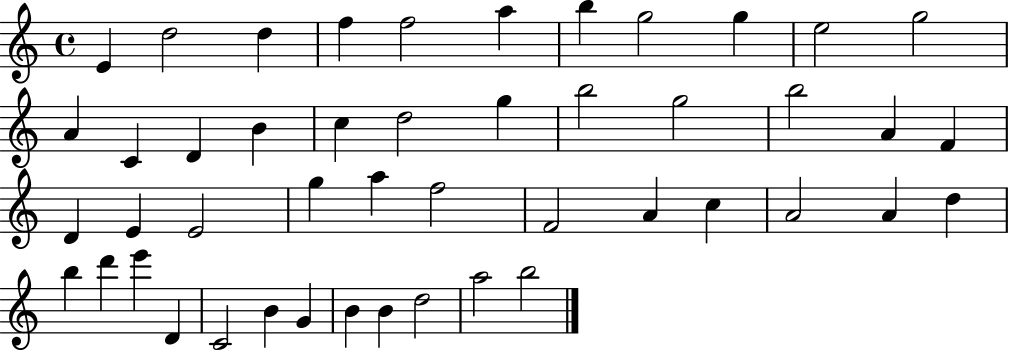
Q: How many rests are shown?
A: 0